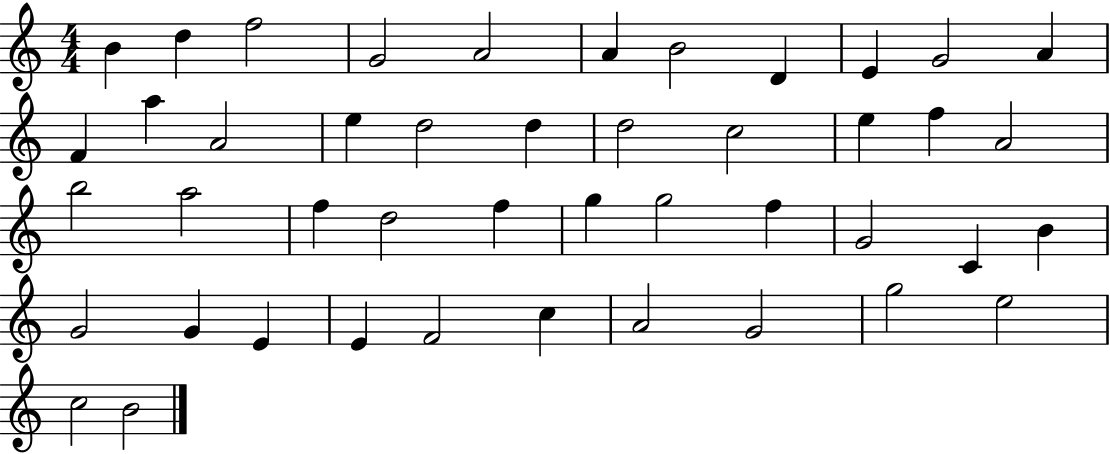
X:1
T:
M:4/4
L:1/8
K:C
B2 d2 f4 | G4 A4 | A2 B4 D2 | E2 G4 A2 |
F2 a2 A4 | e2 d4 d2 | d4 c4 | e2 f2 A4 |
b4 a4 | f2 d4 f2 | g2 g4 f2 | G4 C2 B2 |
G4 G2 E2 | E2 F4 c2 | A4 G4 | g4 e4 |
c4 B4 |]